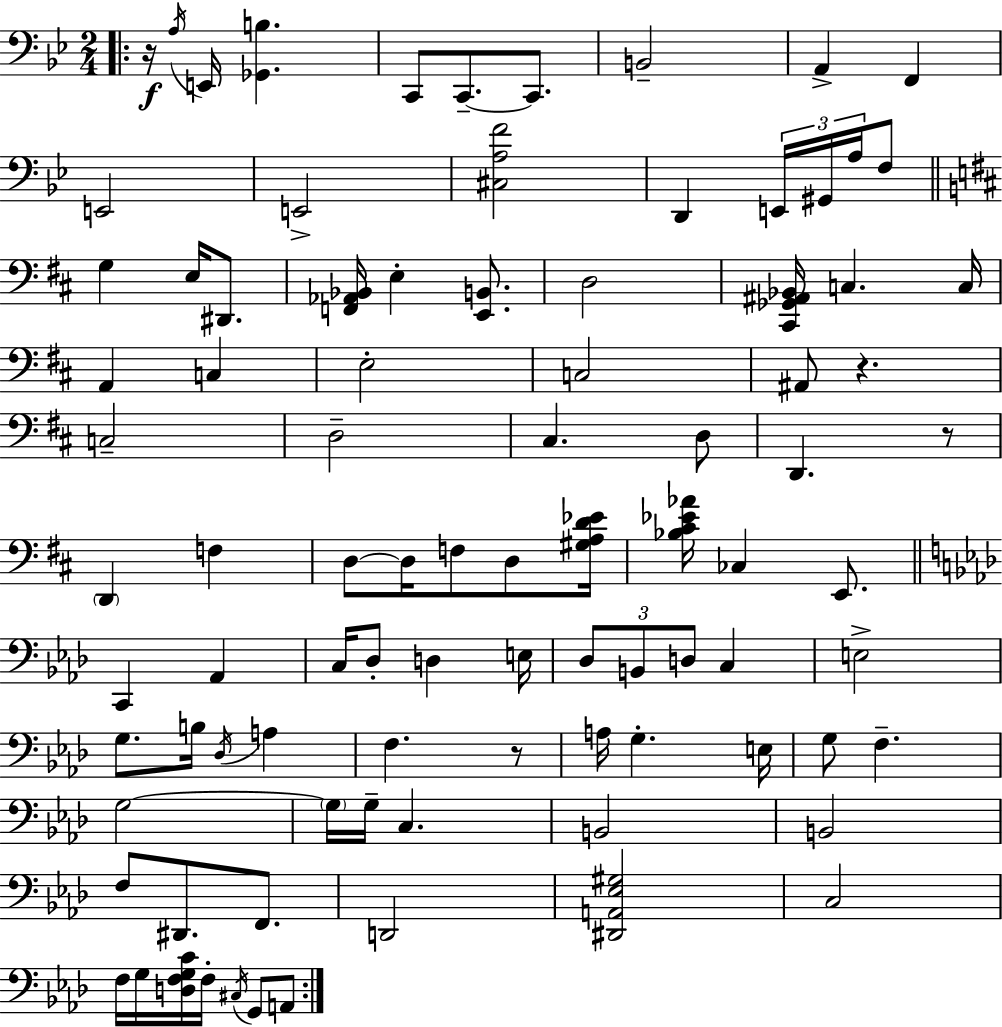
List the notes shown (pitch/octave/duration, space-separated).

R/s {A3/s} E2/s [Gb2,B3]/q. C2/e C2/e. C2/e. B2/h A2/q F2/q E2/h E2/h [C#3,A3,F4]/h D2/q 3(E2/s G#2/s A3/s) F3/e G3/q E3/s D#2/e. [F2,Ab2,Bb2]/s E3/q [E2,B2]/e. D3/h [C#2,Gb2,A#2,Bb2]/s C3/q. C3/s A2/q C3/q E3/h C3/h A#2/e R/q. C3/h D3/h C#3/q. D3/e D2/q. R/e D2/q F3/q D3/e D3/s F3/e D3/e [G#3,A3,D4,Eb4]/s [Bb3,C#4,Eb4,Ab4]/s Cb3/q E2/e. C2/q Ab2/q C3/s Db3/e D3/q E3/s 3(Db3/e B2/e D3/e) C3/q E3/h G3/e. B3/s {Db3/s} A3/q F3/q. R/e A3/s G3/q. E3/s G3/e F3/q. G3/h G3/s G3/s C3/q. B2/h B2/h F3/e D#2/e. F2/e. D2/h [D#2,A2,Eb3,G#3]/h C3/h F3/s G3/s [D3,F3,G3,C4]/s F3/s {C#3/s} G2/e A2/e